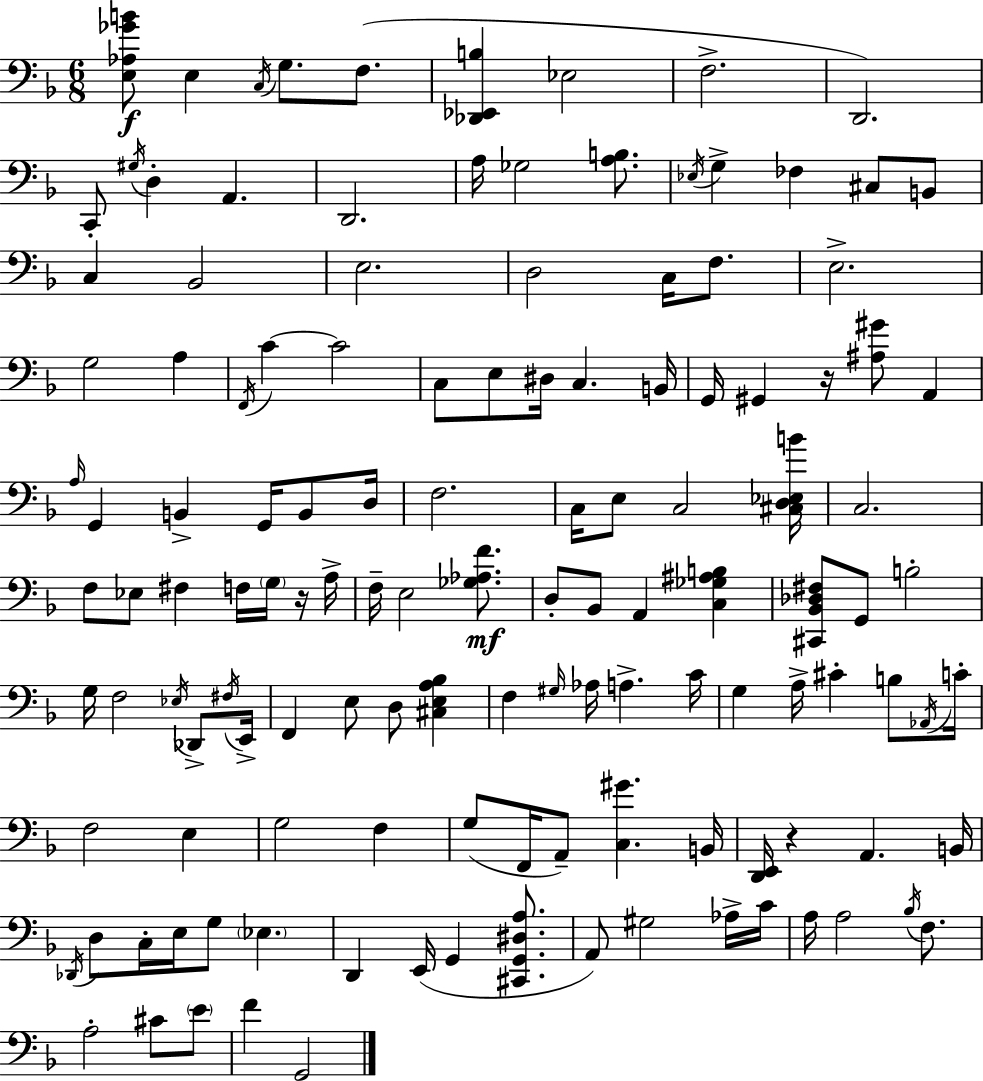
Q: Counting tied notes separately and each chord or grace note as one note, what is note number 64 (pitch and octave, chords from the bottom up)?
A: [Gb3,Ab3,F4]